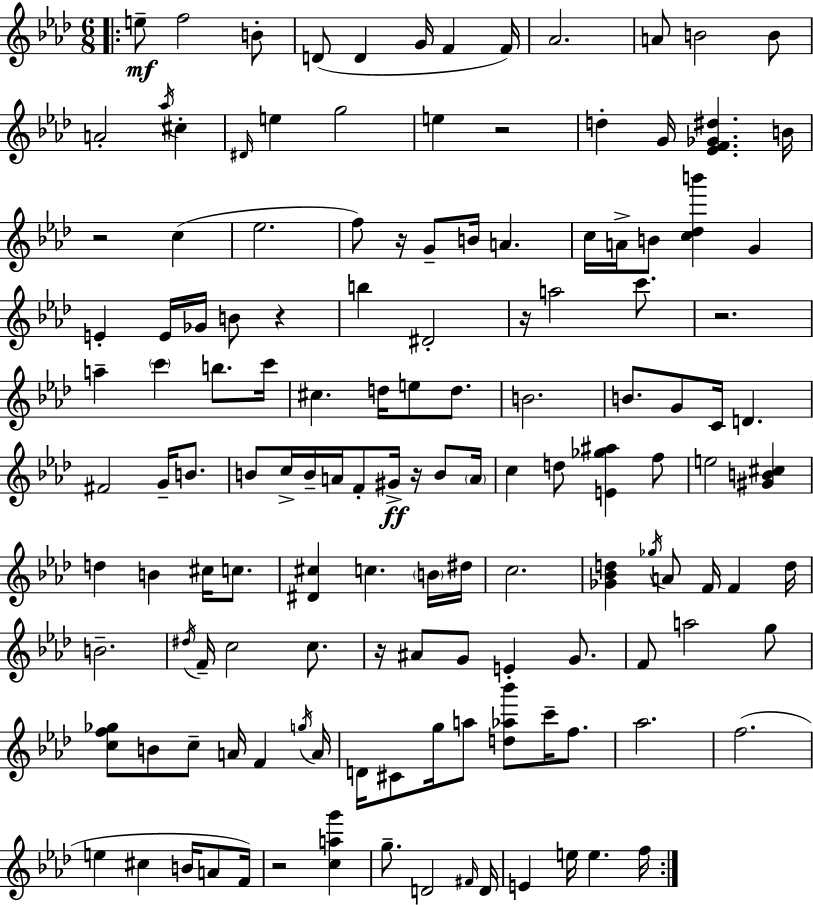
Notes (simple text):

E5/e F5/h B4/e D4/e D4/q G4/s F4/q F4/s Ab4/h. A4/e B4/h B4/e A4/h {Ab5/s} C#5/q {D#4/s} E5/q G5/h E5/q R/h D5/q G4/s [Eb4,F4,Gb4,D#5]/q. B4/s R/h C5/q Eb5/h. F5/e R/s G4/e B4/s A4/q. C5/s A4/s B4/e [C5,Db5,B6]/q G4/q E4/q E4/s Gb4/s B4/e R/q B5/q D#4/h R/s A5/h C6/e. R/h. A5/q C6/q B5/e. C6/s C#5/q. D5/s E5/e D5/e. B4/h. B4/e. G4/e C4/s D4/q. F#4/h G4/s B4/e. B4/e C5/s B4/s A4/s F4/e G#4/s R/s B4/e A4/s C5/q D5/e [E4,Gb5,A#5]/q F5/e E5/h [G#4,B4,C#5]/q D5/q B4/q C#5/s C5/e. [D#4,C#5]/q C5/q. B4/s D#5/s C5/h. [Gb4,Bb4,D5]/q {Gb5/s} A4/e F4/s F4/q D5/s B4/h. {D#5/s} F4/s C5/h C5/e. R/s A#4/e G4/e E4/q G4/e. F4/e A5/h G5/e [C5,F5,Gb5]/e B4/e C5/e A4/s F4/q {G5/s} A4/s D4/s C#4/e G5/s A5/e [D5,Ab5,Bb6]/e C6/s F5/e. Ab5/h. F5/h. E5/q C#5/q B4/s A4/e F4/s R/h [C5,A5,G6]/q G5/e. D4/h {F#4/s} D4/s E4/q E5/s E5/q. F5/s